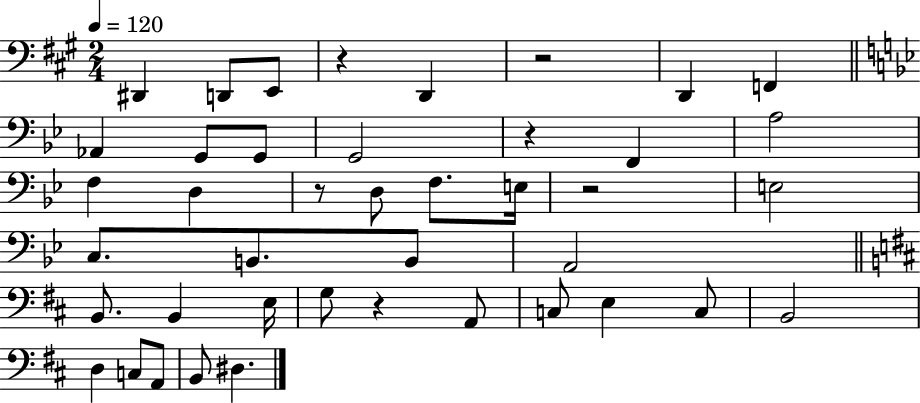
{
  \clef bass
  \numericTimeSignature
  \time 2/4
  \key a \major
  \tempo 4 = 120
  dis,4 d,8 e,8 | r4 d,4 | r2 | d,4 f,4 | \break \bar "||" \break \key bes \major aes,4 g,8 g,8 | g,2 | r4 f,4 | a2 | \break f4 d4 | r8 d8 f8. e16 | r2 | e2 | \break c8. b,8. b,8 | a,2 | \bar "||" \break \key d \major b,8. b,4 e16 | g8 r4 a,8 | c8 e4 c8 | b,2 | \break d4 c8 a,8 | b,8 dis4. | \bar "|."
}